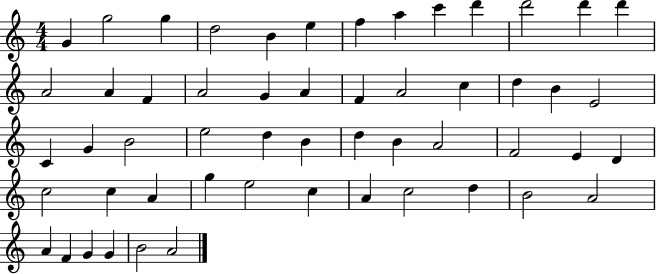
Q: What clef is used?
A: treble